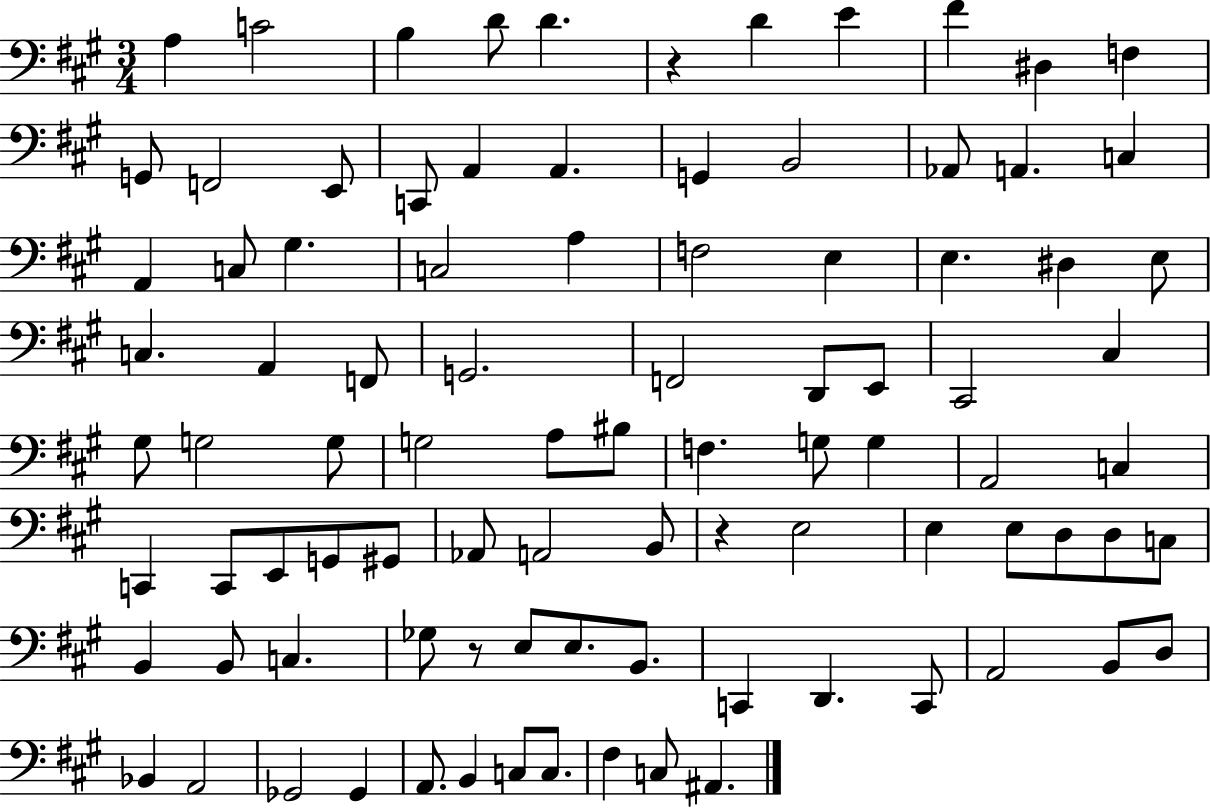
A3/q C4/h B3/q D4/e D4/q. R/q D4/q E4/q F#4/q D#3/q F3/q G2/e F2/h E2/e C2/e A2/q A2/q. G2/q B2/h Ab2/e A2/q. C3/q A2/q C3/e G#3/q. C3/h A3/q F3/h E3/q E3/q. D#3/q E3/e C3/q. A2/q F2/e G2/h. F2/h D2/e E2/e C#2/h C#3/q G#3/e G3/h G3/e G3/h A3/e B#3/e F3/q. G3/e G3/q A2/h C3/q C2/q C2/e E2/e G2/e G#2/e Ab2/e A2/h B2/e R/q E3/h E3/q E3/e D3/e D3/e C3/e B2/q B2/e C3/q. Gb3/e R/e E3/e E3/e. B2/e. C2/q D2/q. C2/e A2/h B2/e D3/e Bb2/q A2/h Gb2/h Gb2/q A2/e. B2/q C3/e C3/e. F#3/q C3/e A#2/q.